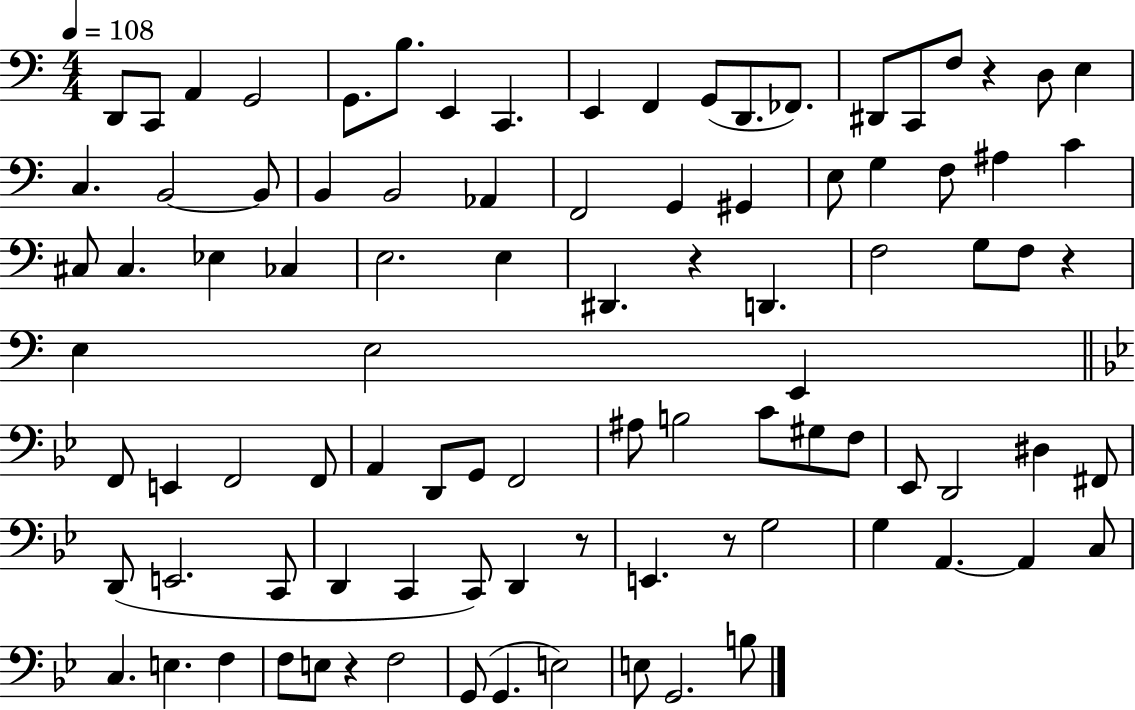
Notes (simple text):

D2/e C2/e A2/q G2/h G2/e. B3/e. E2/q C2/q. E2/q F2/q G2/e D2/e. Fb2/e. D#2/e C2/e F3/e R/q D3/e E3/q C3/q. B2/h B2/e B2/q B2/h Ab2/q F2/h G2/q G#2/q E3/e G3/q F3/e A#3/q C4/q C#3/e C#3/q. Eb3/q Cb3/q E3/h. E3/q D#2/q. R/q D2/q. F3/h G3/e F3/e R/q E3/q E3/h E2/q F2/e E2/q F2/h F2/e A2/q D2/e G2/e F2/h A#3/e B3/h C4/e G#3/e F3/e Eb2/e D2/h D#3/q F#2/e D2/e E2/h. C2/e D2/q C2/q C2/e D2/q R/e E2/q. R/e G3/h G3/q A2/q. A2/q C3/e C3/q. E3/q. F3/q F3/e E3/e R/q F3/h G2/e G2/q. E3/h E3/e G2/h. B3/e